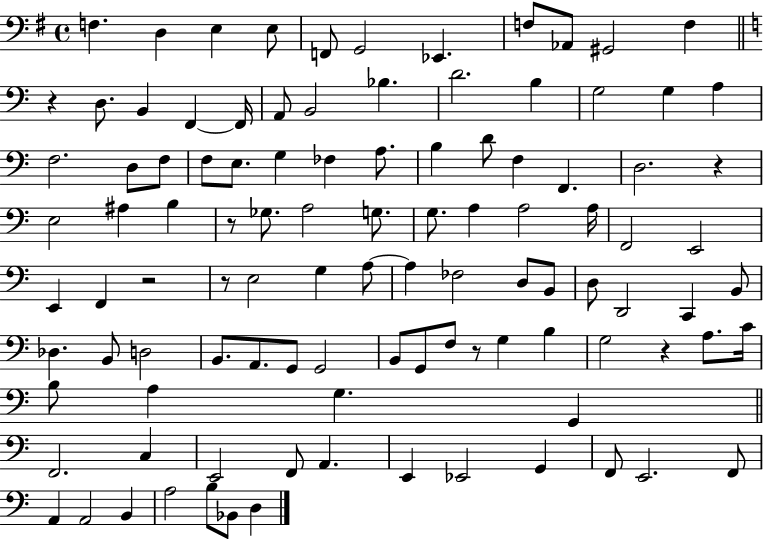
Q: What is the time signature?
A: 4/4